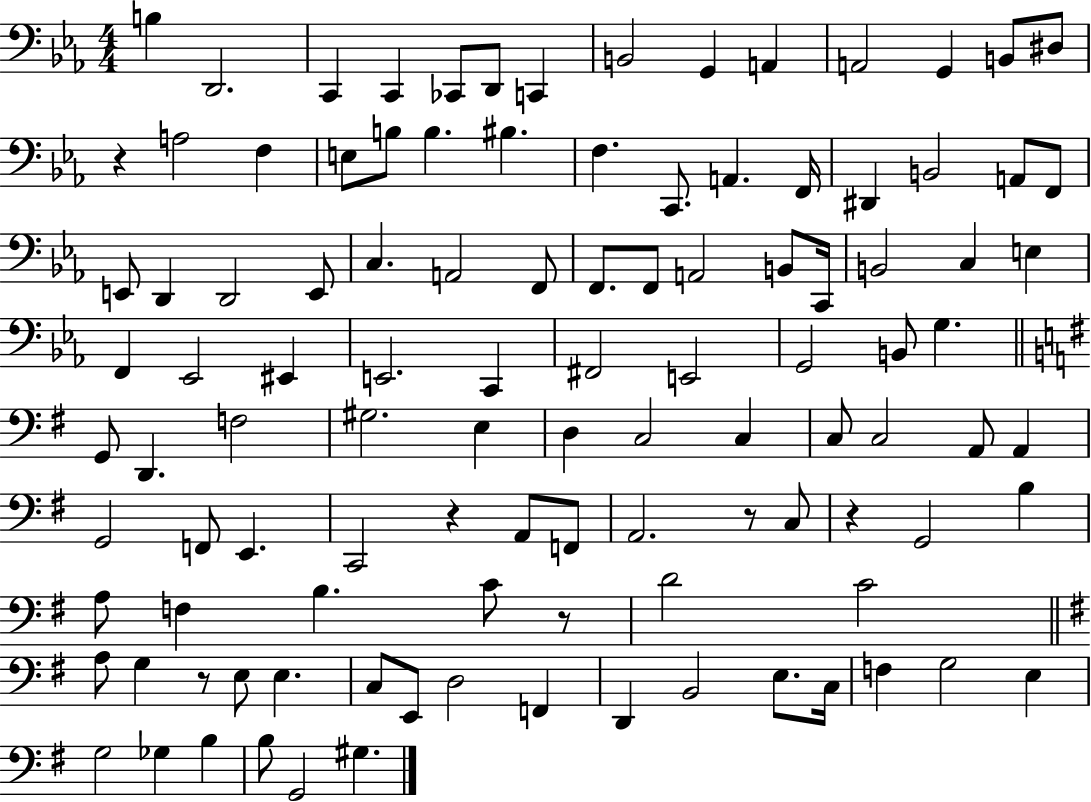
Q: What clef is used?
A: bass